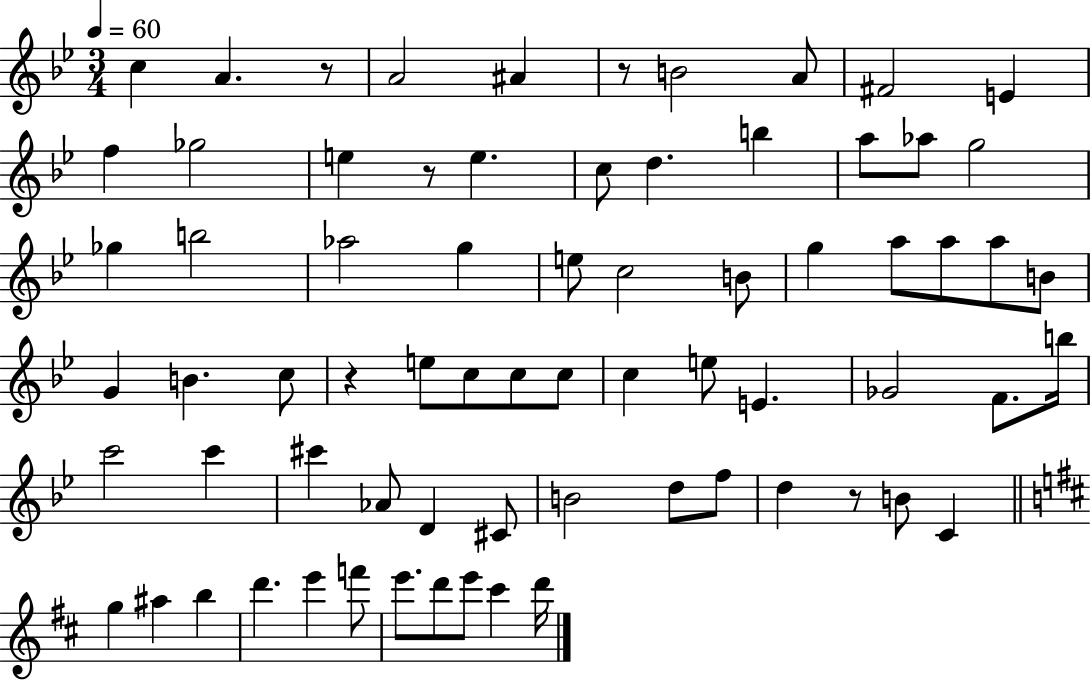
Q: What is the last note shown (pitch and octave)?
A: D6